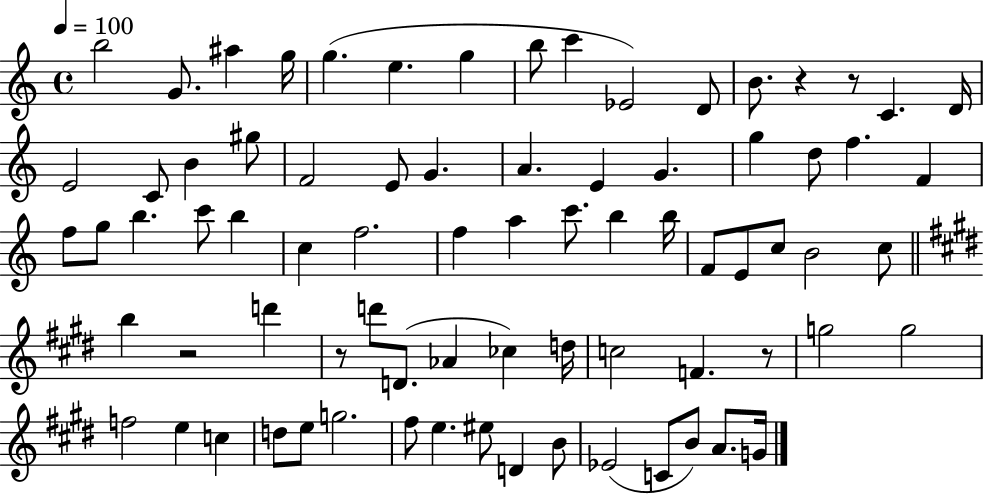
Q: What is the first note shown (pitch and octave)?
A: B5